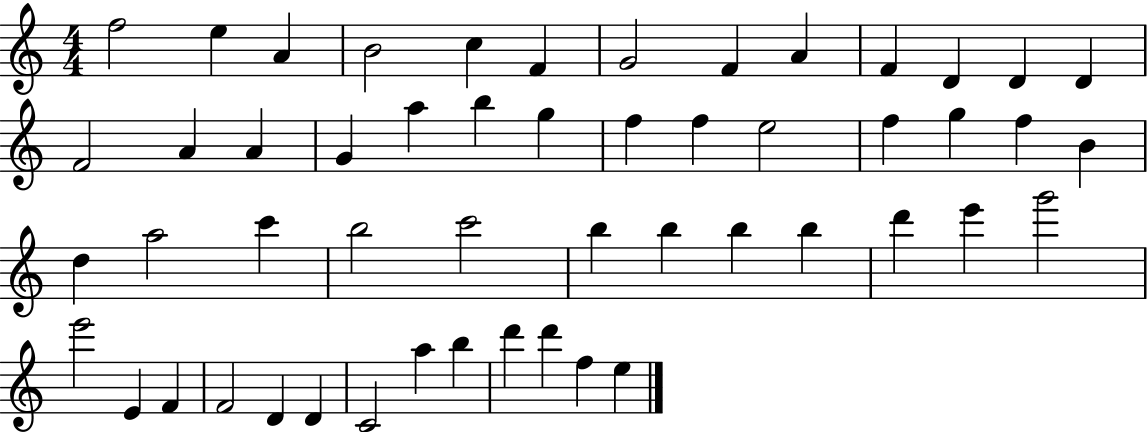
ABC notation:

X:1
T:
M:4/4
L:1/8
K:C
f4 e2 A2 | B4 c2 F2 | G4 F2 A2 | F2 D2 D2 D2 |
F4 A2 A2 | G2 a2 b2 g2 | f2 f2 e4 | f2 g2 f2 B2 |
d2 a4 c'2 | b4 c'4 | b2 b2 b2 b2 | d'2 e'2 g'4 |
e'4 E2 F2 | F4 D2 D2 | C4 a2 b2 | d'2 d'2 f2 e2 |]